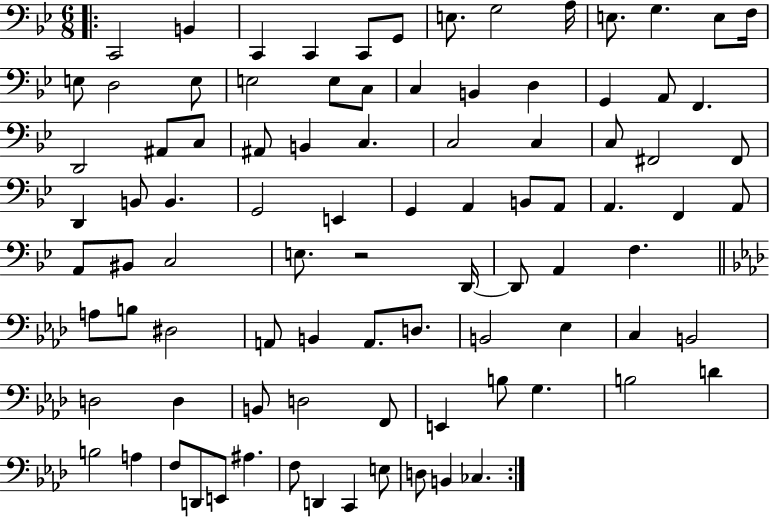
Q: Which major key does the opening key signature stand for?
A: Bb major